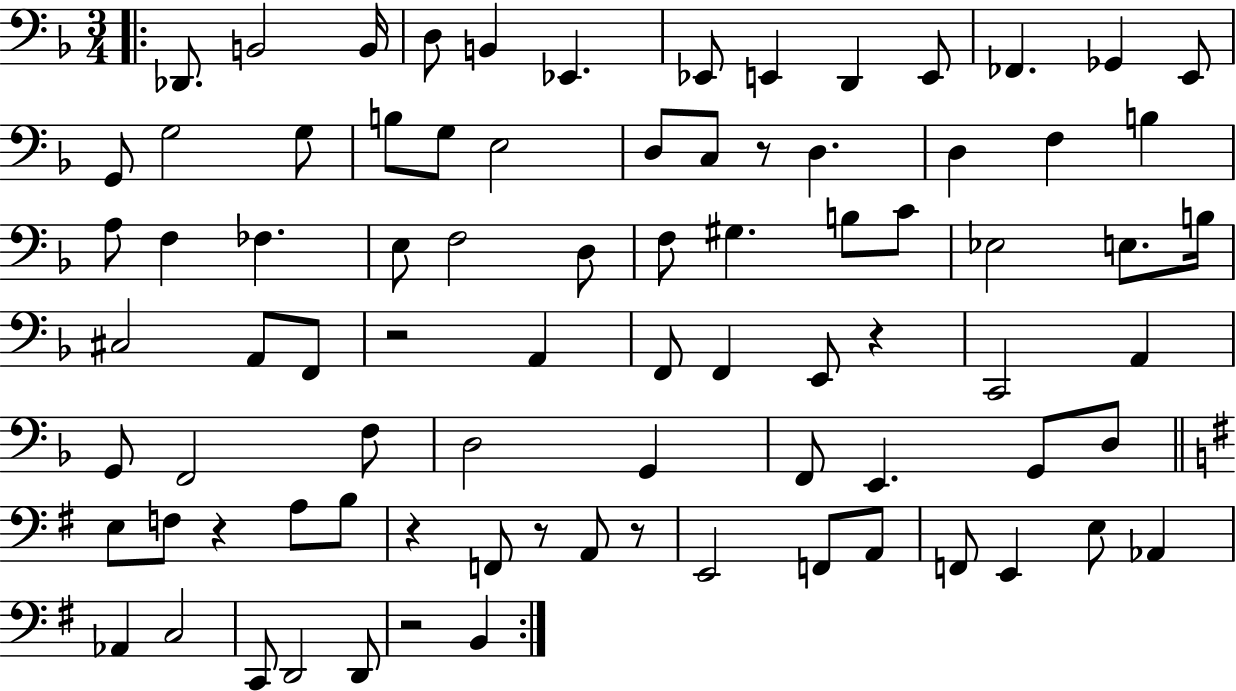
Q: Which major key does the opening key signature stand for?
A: F major